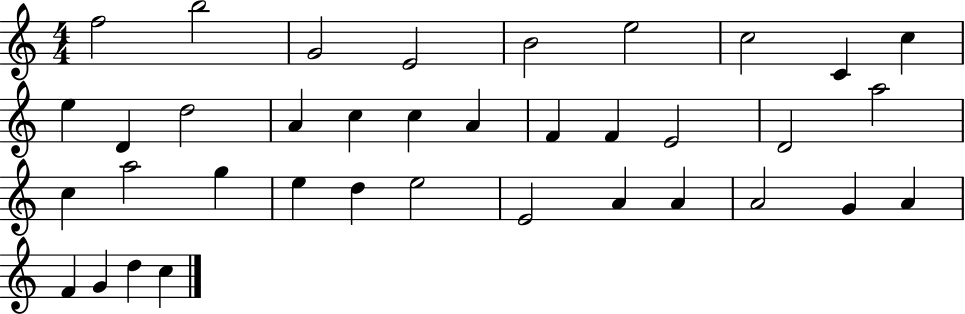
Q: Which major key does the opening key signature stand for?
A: C major